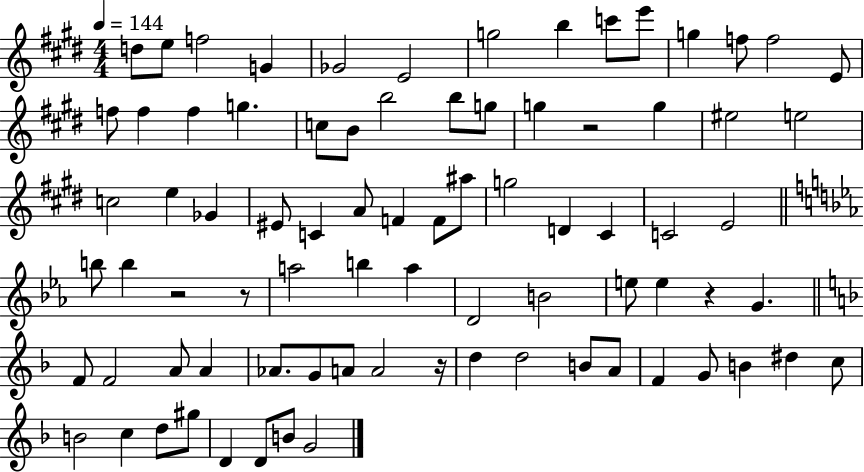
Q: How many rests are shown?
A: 5